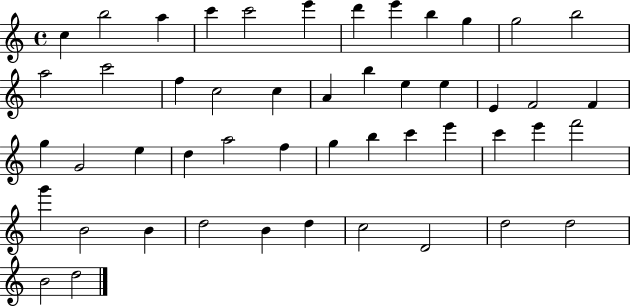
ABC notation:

X:1
T:
M:C
L:1/8
K:C
c2 b4 a2 | c'2 c'4 e'2 | d'2 e'2 b2 g2 | g4 b4 |
a4 c'4 | f2 c4 c2 | A2 b2 e2 e2 | E2 F4 F2 |
g2 G4 e2 | d2 a4 f2 | g2 b2 c'2 e'2 | c'2 e'2 f'4 |
g'2 B4 B2 | d4 B2 d2 | c4 D4 | d4 d4 |
B4 d4 |]